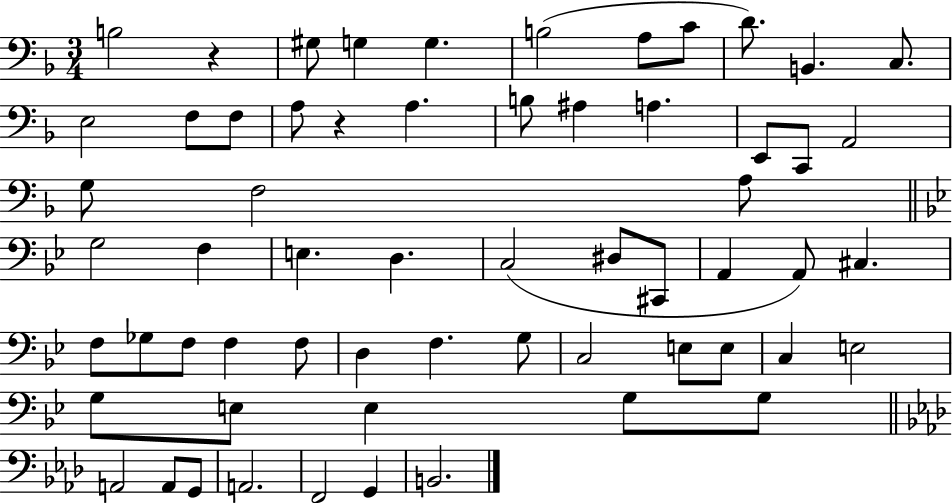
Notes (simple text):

B3/h R/q G#3/e G3/q G3/q. B3/h A3/e C4/e D4/e. B2/q. C3/e. E3/h F3/e F3/e A3/e R/q A3/q. B3/e A#3/q A3/q. E2/e C2/e A2/h G3/e F3/h A3/e G3/h F3/q E3/q. D3/q. C3/h D#3/e C#2/e A2/q A2/e C#3/q. F3/e Gb3/e F3/e F3/q F3/e D3/q F3/q. G3/e C3/h E3/e E3/e C3/q E3/h G3/e E3/e E3/q G3/e G3/e A2/h A2/e G2/e A2/h. F2/h G2/q B2/h.